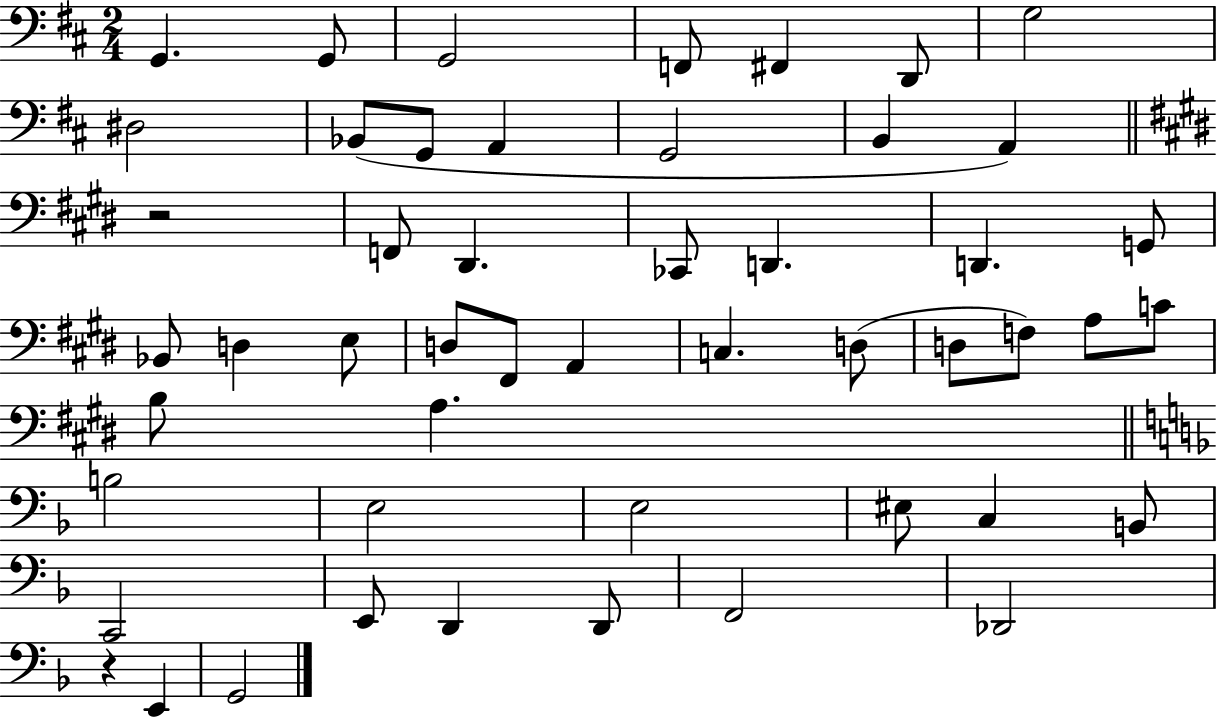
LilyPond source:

{
  \clef bass
  \numericTimeSignature
  \time 2/4
  \key d \major
  g,4. g,8 | g,2 | f,8 fis,4 d,8 | g2 | \break dis2 | bes,8( g,8 a,4 | g,2 | b,4 a,4) | \break \bar "||" \break \key e \major r2 | f,8 dis,4. | ces,8 d,4. | d,4. g,8 | \break bes,8 d4 e8 | d8 fis,8 a,4 | c4. d8( | d8 f8) a8 c'8 | \break b8 a4. | \bar "||" \break \key d \minor b2 | e2 | e2 | eis8 c4 b,8 | \break c,2 | e,8 d,4 d,8 | f,2 | des,2 | \break r4 e,4 | g,2 | \bar "|."
}